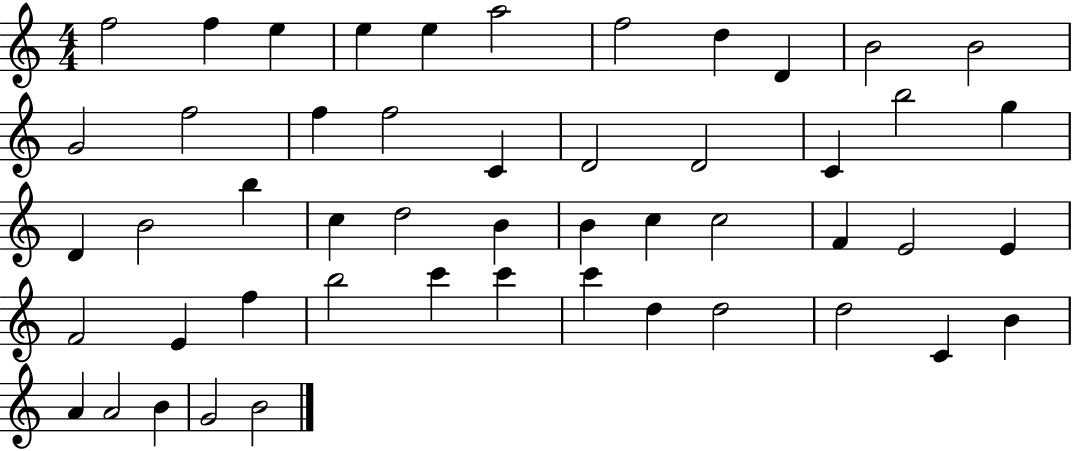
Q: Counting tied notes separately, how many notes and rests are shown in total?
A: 50